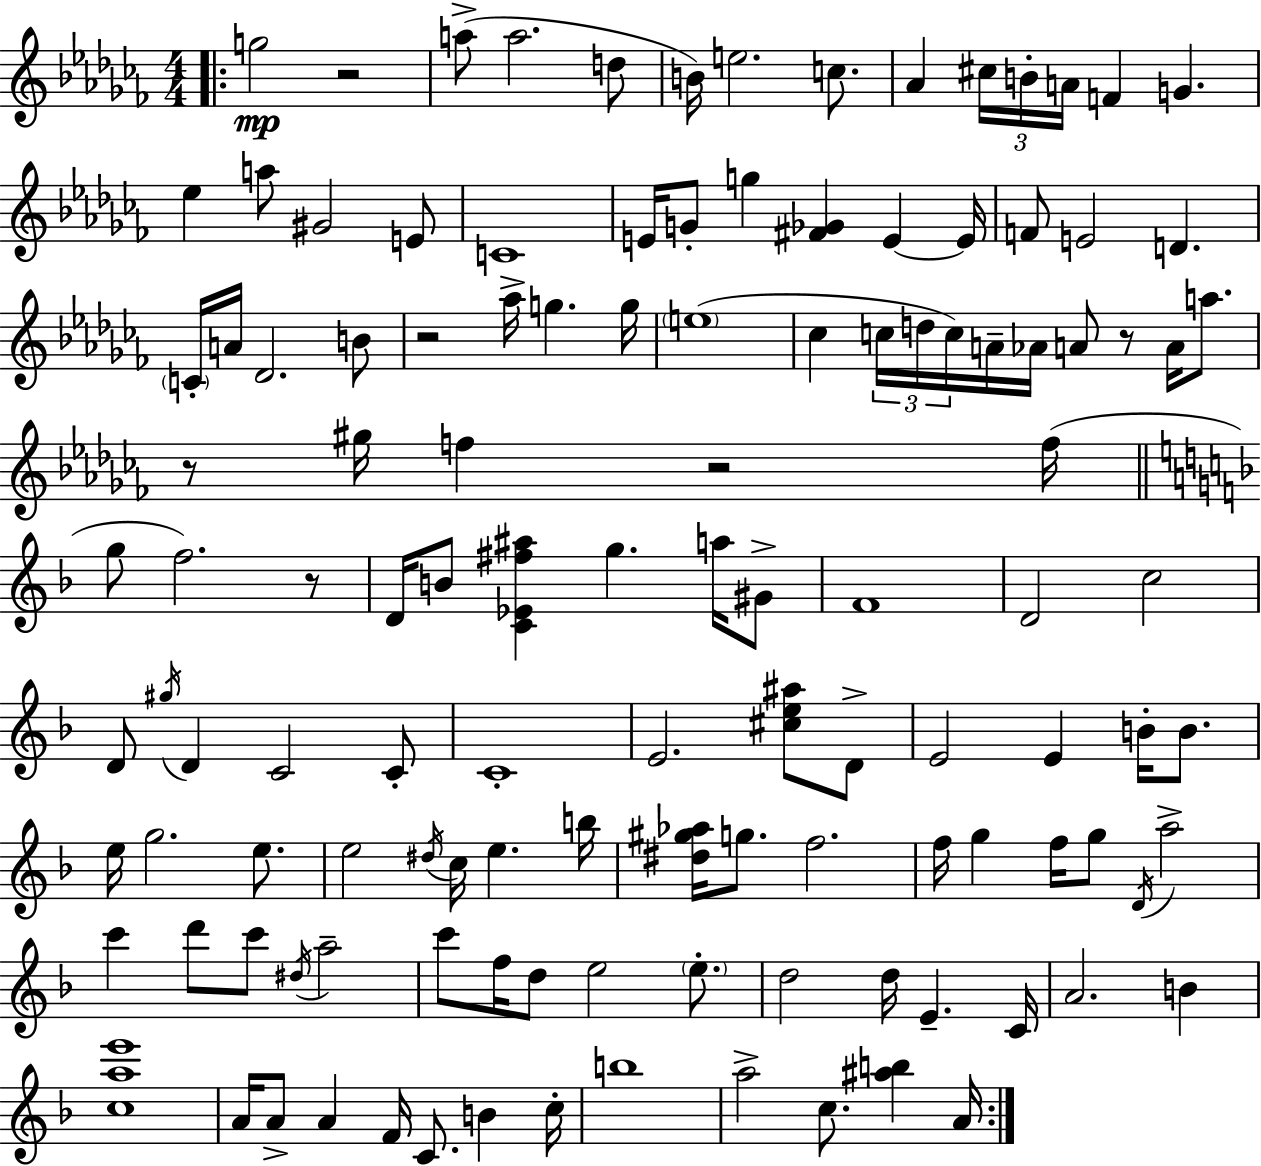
X:1
T:
M:4/4
L:1/8
K:Abm
|: !mp!=g4 z4 | (!accent!=a =a6 =d | =B/2) =e6 =c3/2 | A2 (3^c/2 .=B/2 =A/2 =F2 =G3 |
e2 =a ^G4 =E | =C8 | =E/2 .=G =g2 [^F_G]2 =E2- =E/2 | =F =E4 =D3 |
.=C/2 =A/2 D6 =B | z4 !accent!a/2 =g3 =g/2 | (=e8 | c2 (3=c/2 =d/2 =c/2) !tenuto!=A/2 _A/2 =A z =A/2 =a3/2 |
z ^g/2 =f2 z4 (=f/2 ||
K:F
g f6) z | D/2 =B [C_E^f^a]2 g3 =a/2 !accent!^G | F8 | D4 c4 |
D {/^g/2} D2 C4 .C | .C8 | E6 [^ce^a] !accent!D | E4 E2 .=B/2 =B3/2 |
e/2 g6 e3/2 | e4 {/^d/2} c/2 e3 =b/2 | [^d^g_a]/2 =g3/2 f6 | f/2 g2 f/2 g {/D/2} !accent!a4 |
c'2 d' c' {/^d/2} !tenuto!a4 | c' f/2 d e4 .e3/2 | d4 d/2 !tenuto!E3 C/2 | A6 =B2 |
[cae']8 | A/2 !accent!A A2 F/2 C3/2 =B2 .c/2 | =b8 | !accent!a4 c3/2 [^a=b]2 =A/2 :|